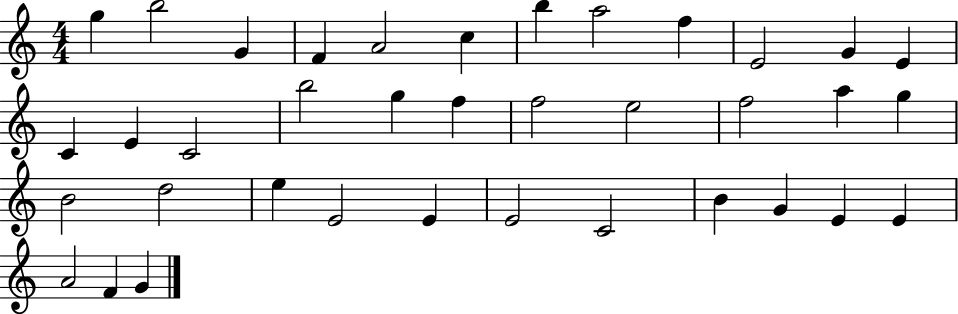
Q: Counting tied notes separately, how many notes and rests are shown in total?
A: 37